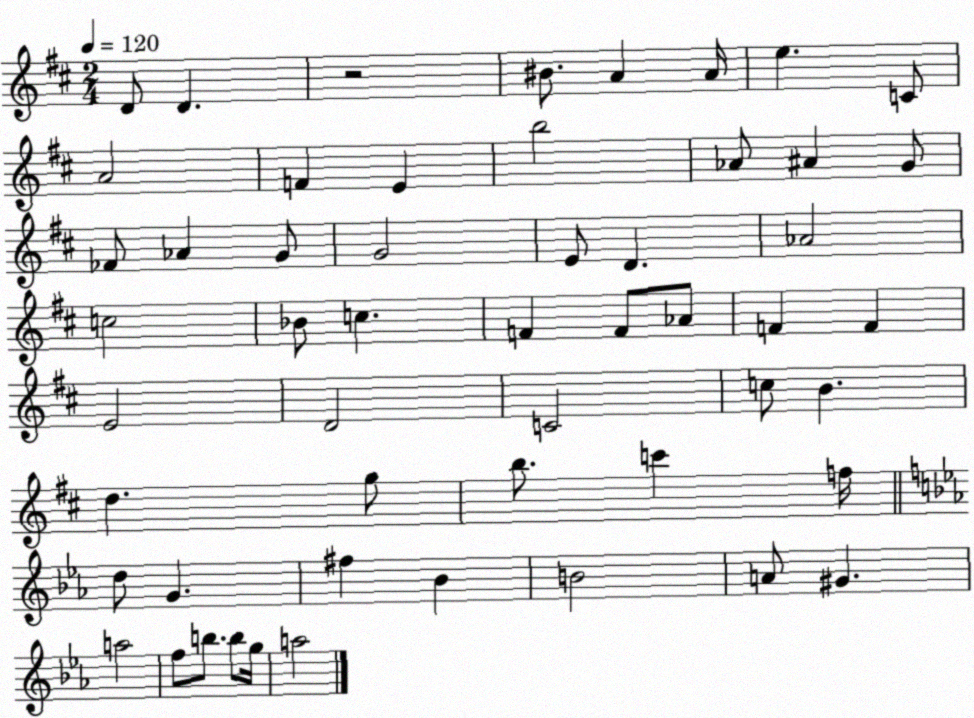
X:1
T:
M:2/4
L:1/8
Q:1/4=120
K:D
D D3 | z4 | ^B3/2 A2 A/2 | e3 =C |
A4 | =F2 E2 | b4 | _A ^A2 G |
_F _A2 G | G4 | E D3 | _A4 |
=c4 | _B =c3 | =F2 =F _A | =F2 =F2 |
E4 | D4 | =C4 | =c B3 |
d3 g | b3/2 =c'2 =f/2 ||
K:Cm
d G3 | ^f2 B2 | =B4 | =A ^G3 |
=a4 | f =b3/2 =b g/2 | =a4 |]